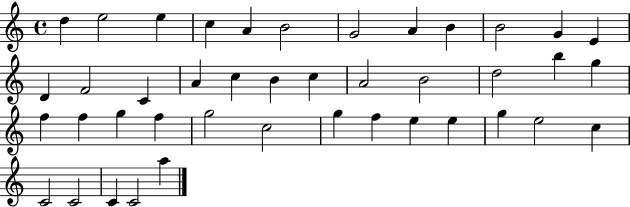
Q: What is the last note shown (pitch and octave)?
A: A5